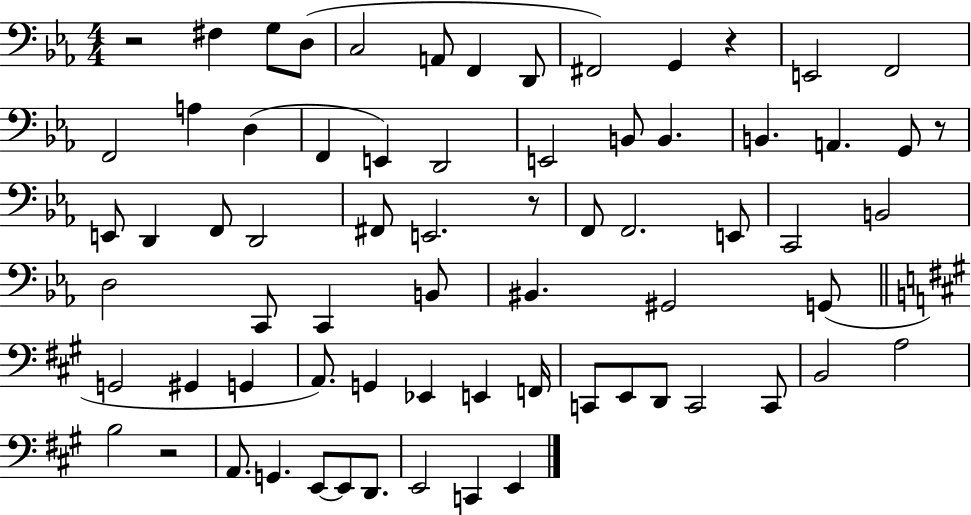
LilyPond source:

{
  \clef bass
  \numericTimeSignature
  \time 4/4
  \key ees \major
  r2 fis4 g8 d8( | c2 a,8 f,4 d,8 | fis,2) g,4 r4 | e,2 f,2 | \break f,2 a4 d4( | f,4 e,4) d,2 | e,2 b,8 b,4. | b,4. a,4. g,8 r8 | \break e,8 d,4 f,8 d,2 | fis,8 e,2. r8 | f,8 f,2. e,8 | c,2 b,2 | \break d2 c,8 c,4 b,8 | bis,4. gis,2 g,8( | \bar "||" \break \key a \major g,2 gis,4 g,4 | a,8.) g,4 ees,4 e,4 f,16 | c,8 e,8 d,8 c,2 c,8 | b,2 a2 | \break b2 r2 | a,8. g,4. e,8~ e,8 d,8. | e,2 c,4 e,4 | \bar "|."
}